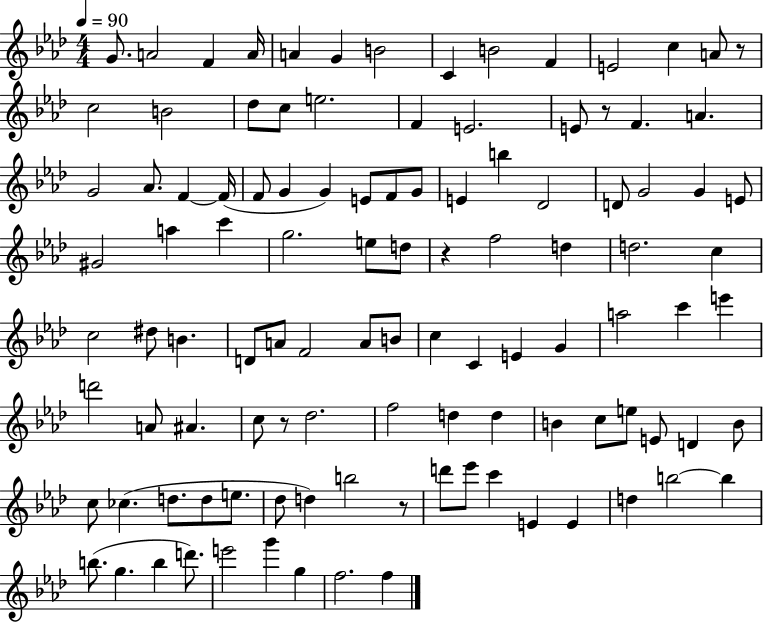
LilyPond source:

{
  \clef treble
  \numericTimeSignature
  \time 4/4
  \key aes \major
  \tempo 4 = 90
  g'8. a'2 f'4 a'16 | a'4 g'4 b'2 | c'4 b'2 f'4 | e'2 c''4 a'8 r8 | \break c''2 b'2 | des''8 c''8 e''2. | f'4 e'2. | e'8 r8 f'4. a'4. | \break g'2 aes'8. f'4~ f'16( | f'8 g'4 g'4) e'8 f'8 g'8 | e'4 b''4 des'2 | d'8 g'2 g'4 e'8 | \break gis'2 a''4 c'''4 | g''2. e''8 d''8 | r4 f''2 d''4 | d''2. c''4 | \break c''2 dis''8 b'4. | d'8 a'8 f'2 a'8 b'8 | c''4 c'4 e'4 g'4 | a''2 c'''4 e'''4 | \break d'''2 a'8 ais'4. | c''8 r8 des''2. | f''2 d''4 d''4 | b'4 c''8 e''8 e'8 d'4 b'8 | \break c''8 ces''4.( d''8. d''8 e''8. | des''8 d''4) b''2 r8 | d'''8 ees'''8 c'''4 e'4 e'4 | d''4 b''2~ b''4 | \break b''8.( g''4. b''4 d'''8.) | e'''2 g'''4 g''4 | f''2. f''4 | \bar "|."
}